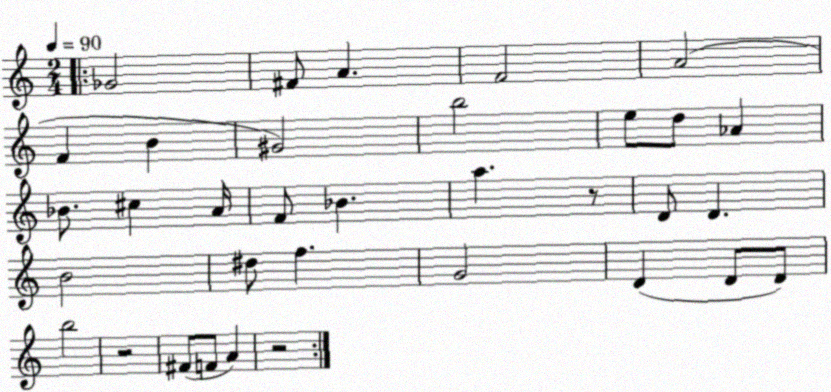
X:1
T:
M:2/4
L:1/8
Q:1/4=90
K:C
|: _G4 | ^F A3 | F4 | (A4 |
F2 B2 | ^G4) | b4 | e d _A2 |
_B3/2 ^c2 A/2 | F _B3 | a3 z | D D3 |
B4 | ^d f3 | G4 | (D2 D D) |
b4 | z4 | (^F =F A2) | z4 :|